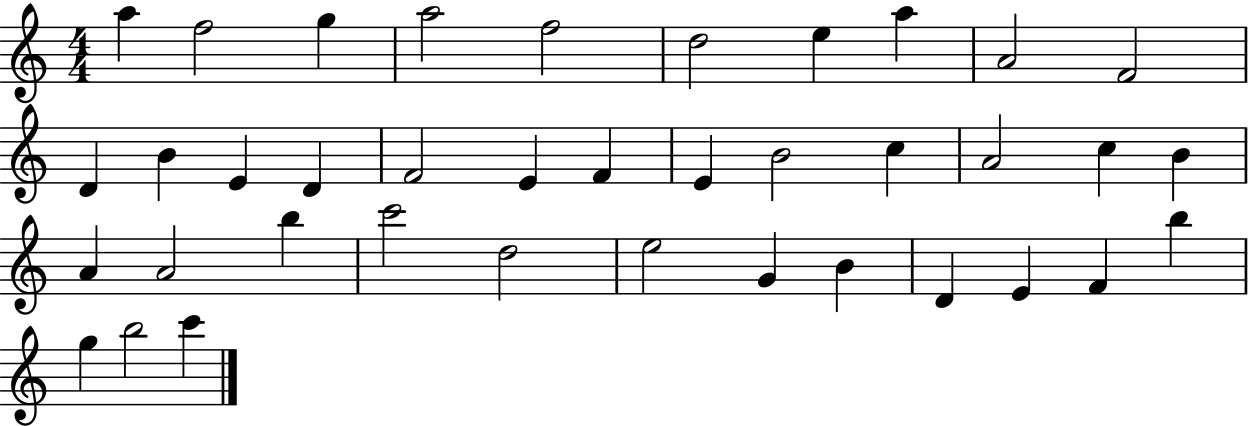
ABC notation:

X:1
T:
M:4/4
L:1/8
K:C
a2 f4 g2 | a4 f4 | d4 e2 a2 | A4 F4 |
D2 B2 E2 D2 | F4 E2 F2 | E2 B4 c2 | A4 c2 B2 |
A2 A4 b2 | c'4 d4 | e4 G2 B2 | D2 E2 F2 b2 |
g2 b4 c'2 |]